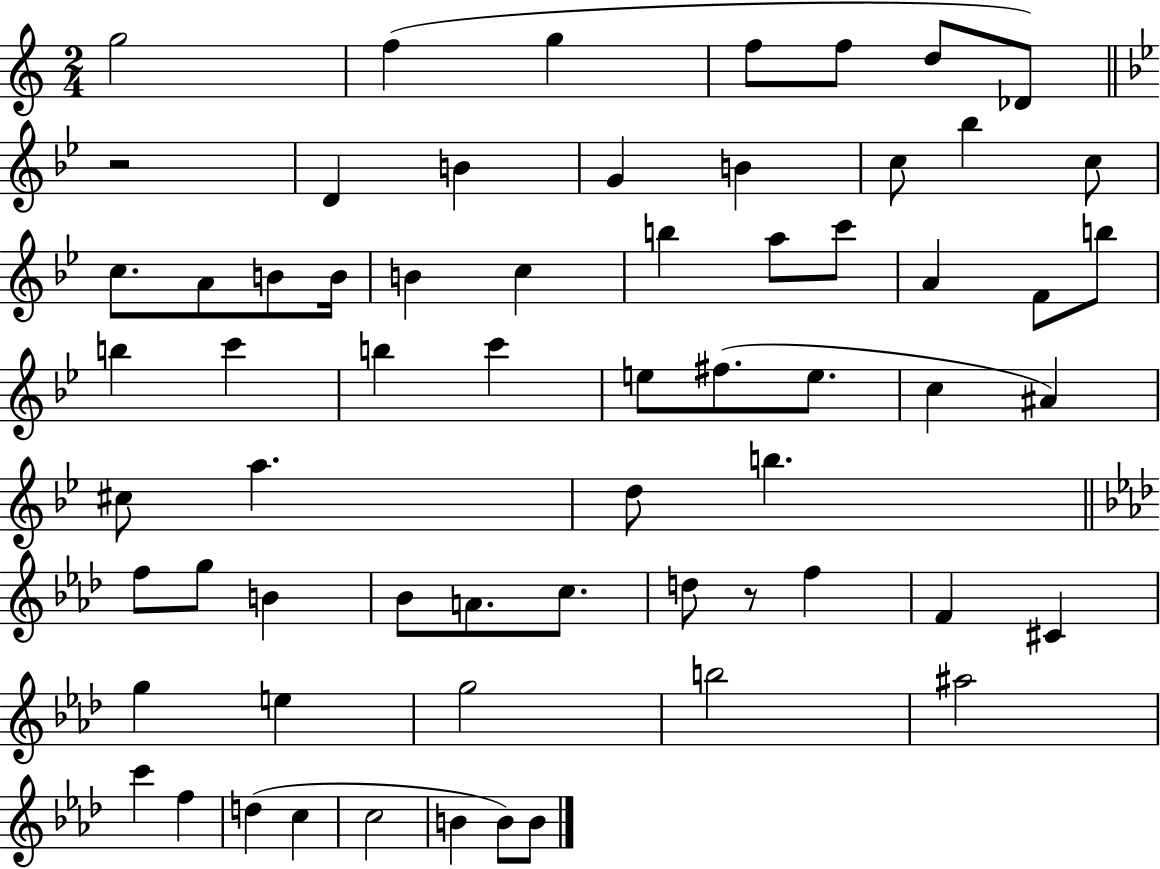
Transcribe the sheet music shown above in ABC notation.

X:1
T:
M:2/4
L:1/8
K:C
g4 | (f2 g2 | f f d _D) ||
K:Gm
z4 | D2 =B2 | G2 =B2 | c b2 c |
c3/2 A =B =B/2 | =B2 c2 | =b2 a c' | A2 F =b |
=b2 c'2 | =b2 c'2 | =e (^f3/2 =e3/2 | c2 ^A2) |
^c a3 | d =b3 ||
K:Ab
f g =B2 | B =A3/2 c3/2 | =d z f2 | F2 ^C2 |
g2 =e2 | g4 | =b4 | ^a4 |
c'2 f2 | (=d2 c2 | c4 | =B2 =B) =B |]